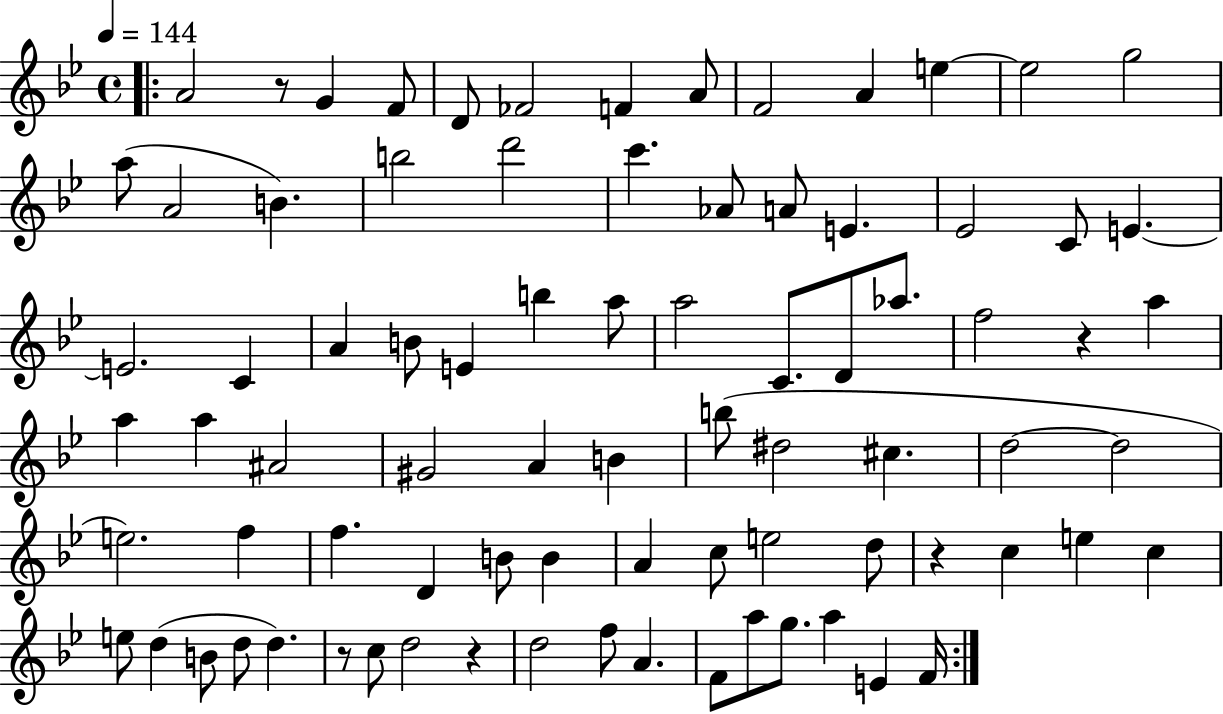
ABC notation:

X:1
T:
M:C
L:1/8
Q:1/4=144
K:Bb
|: A4 z G2 F | D _F4 =F2 A | F4 A2 =e2- | =e4 g4 |
(a A4 =B3) | =b4 d'4 | c'3 _A =A =E3 | E4 C =E3- |
=E6 C2 | A2 =B =E2 =b2 a | a4 C3/2 D _a3/2 | f4 z2 a2 |
a2 a2 ^A4 | ^G4 A2 =B2 | (=b ^d4 ^c3 | d4- d4 |
=e6) f2 | f3 D2 =B =B2 | A2 c =e4 d | z2 c2 =e2 c2 |
=e (d2 =B d d3) | z c d4 z2 | d4 f A3 | F a g3/2 a2 =E2 F/2 :|